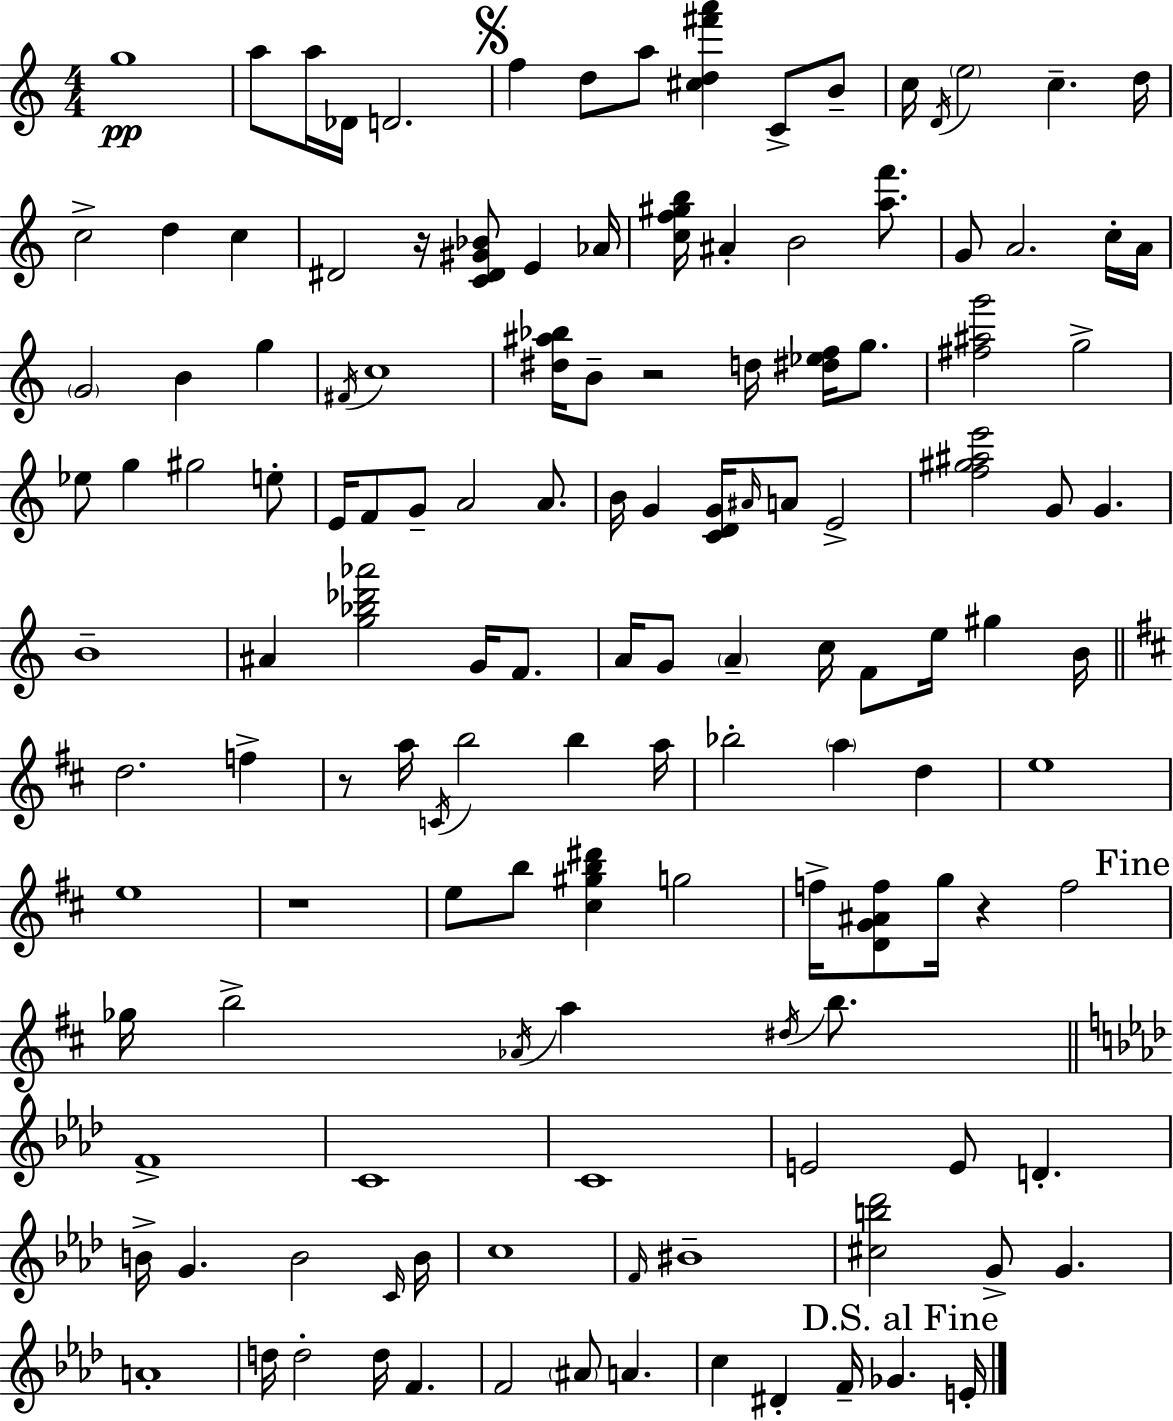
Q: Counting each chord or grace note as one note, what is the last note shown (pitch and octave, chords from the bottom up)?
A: E4